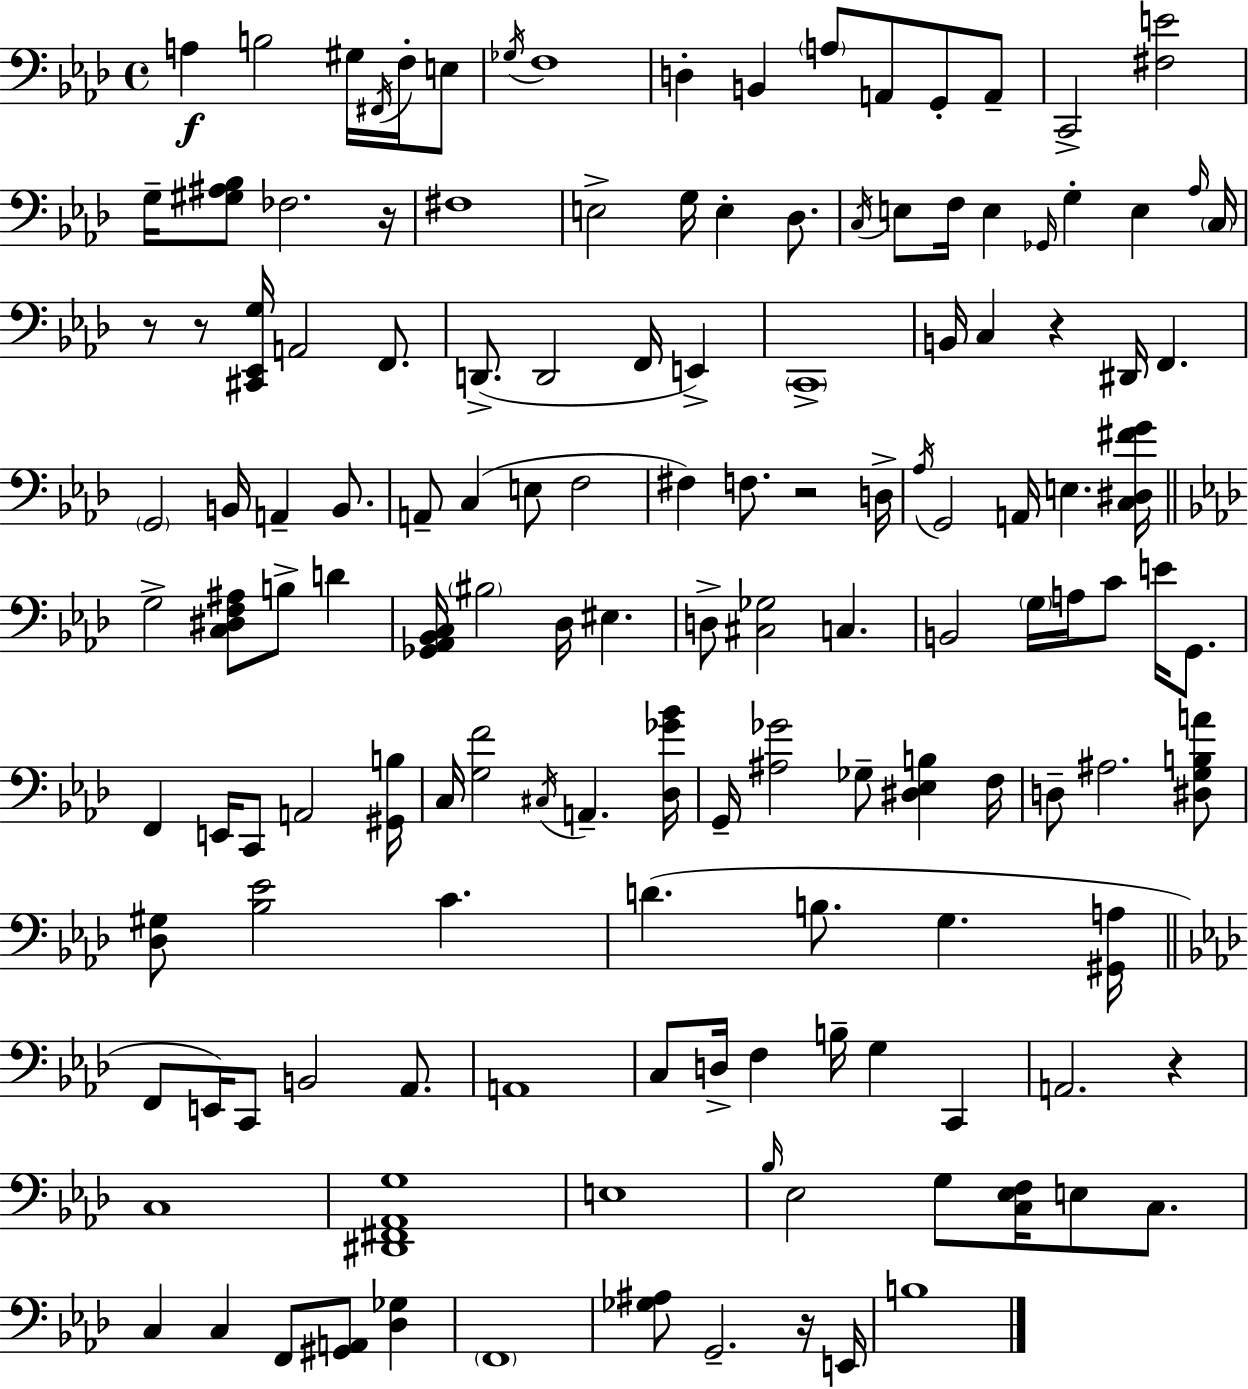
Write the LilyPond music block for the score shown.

{
  \clef bass
  \time 4/4
  \defaultTimeSignature
  \key f \minor
  a4\f b2 gis16 \acciaccatura { fis,16 } f16-. e8 | \acciaccatura { ges16 } f1 | d4-. b,4 \parenthesize a8 a,8 g,8-. a,8-- | c,2-> <fis e'>2 | \break g16-- <gis ais bes>8 fes2. r16 | fis1 | e2-> g16 e4-. des8. | \acciaccatura { c16 } e8 f16 e4 \grace { ges,16 } g4-. e4 \grace { aes16 } \parenthesize c16 | \break r8 r8 <cis, ees, g>16 a,2 f,8. | d,8.->( d,2 f,16 e,4->) | \parenthesize c,1-> | b,16 c4 r4 dis,16 f,4. | \break \parenthesize g,2 b,16 a,4-- b,8. | a,8-- c4( e8 f2 | fis4) f8. r2 d16-> | \acciaccatura { aes16 } g,2 a,16 e4. <c dis fis' g'>16 | \break \bar "||" \break \key aes \major g2-> <c dis f ais>8 b8-> d'4 | <ges, aes, bes, c>16 \parenthesize bis2 des16 eis4. | d8-> <cis ges>2 c4. | b,2 \parenthesize g16 a16 c'8 e'16 g,8. | \break f,4 e,16 c,8 a,2 <gis, b>16 | c16 <g f'>2 \acciaccatura { cis16 } a,4.-- <des ges' bes'>16 | g,16-- <ais ges'>2 ges8-- <dis ees b>4 f16 | d8-- ais2. <dis g b a'>8 | \break <des gis>8 <bes ees'>2 c'4. | d'4.( b8. g4. <gis, a>16 | \bar "||" \break \key aes \major f,8 e,16) c,8 b,2 aes,8. | a,1 | c8 d16-> f4 b16-- g4 c,4 | a,2. r4 | \break c1 | <dis, fis, aes, g>1 | e1 | \grace { bes16 } ees2 g8 <c ees f>16 e8 c8. | \break c4 c4 f,8 <gis, a,>8 <des ges>4 | \parenthesize f,1 | <ges ais>8 g,2.-- r16 e,16 | b1 | \break \bar "|."
}